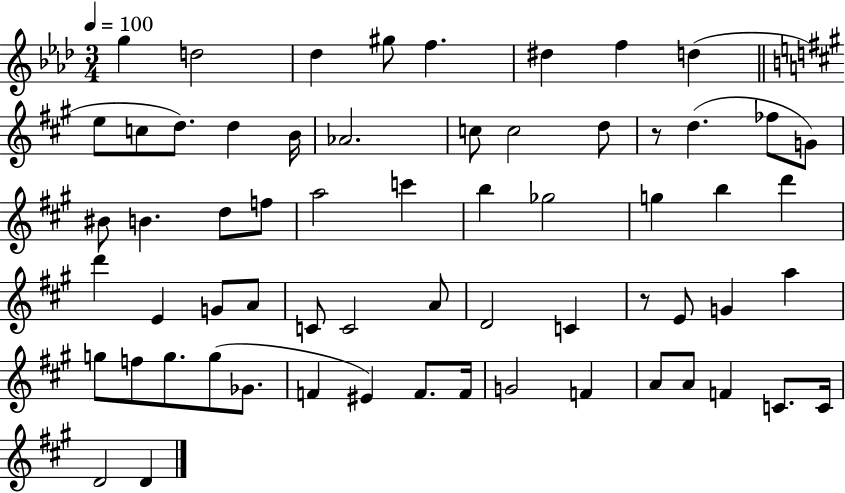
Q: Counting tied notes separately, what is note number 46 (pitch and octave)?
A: G5